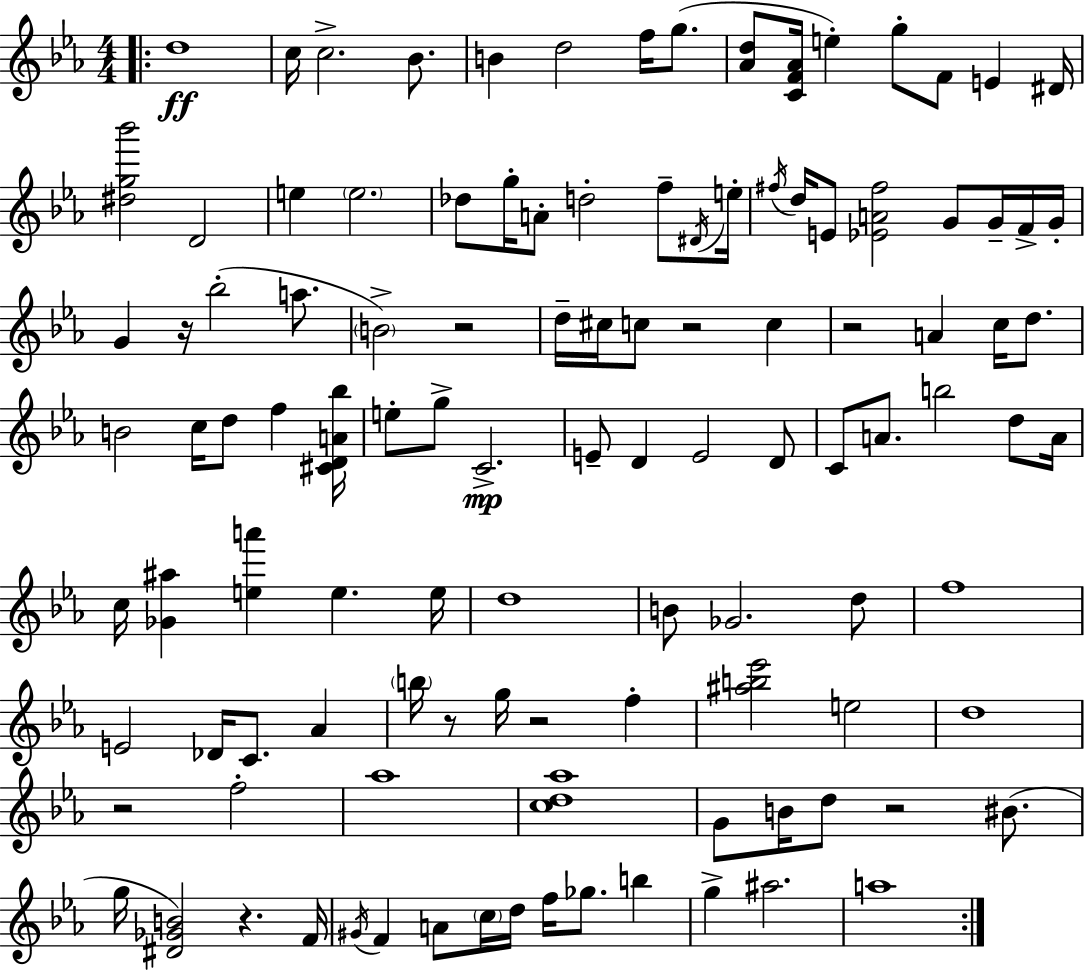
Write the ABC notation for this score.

X:1
T:
M:4/4
L:1/8
K:Eb
|: !ff!d8 | c/2 !accent!c6 B3/2 | =B2 d4 f/2 (g3/2 | [Ad] [CFA]/2 .=e2) .g F =E2 ^D/2 |
[^dgb']4 =D4 | =e2 =e6 | _d .g/2 .=A .=d4 !tenuto!f {/^D/2} .=e/2 | {/^f/2} d/2 =E [_E=A^f]4 G !tenuto!G/2 !accent!=F/2 .G/2 |
G2 z/2 (.b4 =a3/2 | !accent!=B4) z4 | !tenuto!d/2 ^c/2 =c z4 =c2 | z4 =A2 c/2 d3/2 |
=B4 c/2 d f2 [^CD=A_b]/2 | .=e !accent!g !mp!!accent!C6 | !tenuto!=E D2 =E4 D | C =A3/2 =b4 d =A/2 |
c/2 [_G^a]2 [=e=a']2 =e3 =e/2 | d8 | =B _G6 d | f8 |
=E4 _D/2 C3/2 A2 | =b/2 z g/2 z4 .f2 | [^a=be']4 =e4 | d8 |
z4 .f4 | a8 | [cda]8 | G =B/2 d z4 (^B3/2 |
g/2 [^D_G=B]4) z3 F/2 | {/^G/2} F2 =A c/2 d/2 f/2 _g3/2 =b2 | !accent!g2 ^a6 | =a8 :|